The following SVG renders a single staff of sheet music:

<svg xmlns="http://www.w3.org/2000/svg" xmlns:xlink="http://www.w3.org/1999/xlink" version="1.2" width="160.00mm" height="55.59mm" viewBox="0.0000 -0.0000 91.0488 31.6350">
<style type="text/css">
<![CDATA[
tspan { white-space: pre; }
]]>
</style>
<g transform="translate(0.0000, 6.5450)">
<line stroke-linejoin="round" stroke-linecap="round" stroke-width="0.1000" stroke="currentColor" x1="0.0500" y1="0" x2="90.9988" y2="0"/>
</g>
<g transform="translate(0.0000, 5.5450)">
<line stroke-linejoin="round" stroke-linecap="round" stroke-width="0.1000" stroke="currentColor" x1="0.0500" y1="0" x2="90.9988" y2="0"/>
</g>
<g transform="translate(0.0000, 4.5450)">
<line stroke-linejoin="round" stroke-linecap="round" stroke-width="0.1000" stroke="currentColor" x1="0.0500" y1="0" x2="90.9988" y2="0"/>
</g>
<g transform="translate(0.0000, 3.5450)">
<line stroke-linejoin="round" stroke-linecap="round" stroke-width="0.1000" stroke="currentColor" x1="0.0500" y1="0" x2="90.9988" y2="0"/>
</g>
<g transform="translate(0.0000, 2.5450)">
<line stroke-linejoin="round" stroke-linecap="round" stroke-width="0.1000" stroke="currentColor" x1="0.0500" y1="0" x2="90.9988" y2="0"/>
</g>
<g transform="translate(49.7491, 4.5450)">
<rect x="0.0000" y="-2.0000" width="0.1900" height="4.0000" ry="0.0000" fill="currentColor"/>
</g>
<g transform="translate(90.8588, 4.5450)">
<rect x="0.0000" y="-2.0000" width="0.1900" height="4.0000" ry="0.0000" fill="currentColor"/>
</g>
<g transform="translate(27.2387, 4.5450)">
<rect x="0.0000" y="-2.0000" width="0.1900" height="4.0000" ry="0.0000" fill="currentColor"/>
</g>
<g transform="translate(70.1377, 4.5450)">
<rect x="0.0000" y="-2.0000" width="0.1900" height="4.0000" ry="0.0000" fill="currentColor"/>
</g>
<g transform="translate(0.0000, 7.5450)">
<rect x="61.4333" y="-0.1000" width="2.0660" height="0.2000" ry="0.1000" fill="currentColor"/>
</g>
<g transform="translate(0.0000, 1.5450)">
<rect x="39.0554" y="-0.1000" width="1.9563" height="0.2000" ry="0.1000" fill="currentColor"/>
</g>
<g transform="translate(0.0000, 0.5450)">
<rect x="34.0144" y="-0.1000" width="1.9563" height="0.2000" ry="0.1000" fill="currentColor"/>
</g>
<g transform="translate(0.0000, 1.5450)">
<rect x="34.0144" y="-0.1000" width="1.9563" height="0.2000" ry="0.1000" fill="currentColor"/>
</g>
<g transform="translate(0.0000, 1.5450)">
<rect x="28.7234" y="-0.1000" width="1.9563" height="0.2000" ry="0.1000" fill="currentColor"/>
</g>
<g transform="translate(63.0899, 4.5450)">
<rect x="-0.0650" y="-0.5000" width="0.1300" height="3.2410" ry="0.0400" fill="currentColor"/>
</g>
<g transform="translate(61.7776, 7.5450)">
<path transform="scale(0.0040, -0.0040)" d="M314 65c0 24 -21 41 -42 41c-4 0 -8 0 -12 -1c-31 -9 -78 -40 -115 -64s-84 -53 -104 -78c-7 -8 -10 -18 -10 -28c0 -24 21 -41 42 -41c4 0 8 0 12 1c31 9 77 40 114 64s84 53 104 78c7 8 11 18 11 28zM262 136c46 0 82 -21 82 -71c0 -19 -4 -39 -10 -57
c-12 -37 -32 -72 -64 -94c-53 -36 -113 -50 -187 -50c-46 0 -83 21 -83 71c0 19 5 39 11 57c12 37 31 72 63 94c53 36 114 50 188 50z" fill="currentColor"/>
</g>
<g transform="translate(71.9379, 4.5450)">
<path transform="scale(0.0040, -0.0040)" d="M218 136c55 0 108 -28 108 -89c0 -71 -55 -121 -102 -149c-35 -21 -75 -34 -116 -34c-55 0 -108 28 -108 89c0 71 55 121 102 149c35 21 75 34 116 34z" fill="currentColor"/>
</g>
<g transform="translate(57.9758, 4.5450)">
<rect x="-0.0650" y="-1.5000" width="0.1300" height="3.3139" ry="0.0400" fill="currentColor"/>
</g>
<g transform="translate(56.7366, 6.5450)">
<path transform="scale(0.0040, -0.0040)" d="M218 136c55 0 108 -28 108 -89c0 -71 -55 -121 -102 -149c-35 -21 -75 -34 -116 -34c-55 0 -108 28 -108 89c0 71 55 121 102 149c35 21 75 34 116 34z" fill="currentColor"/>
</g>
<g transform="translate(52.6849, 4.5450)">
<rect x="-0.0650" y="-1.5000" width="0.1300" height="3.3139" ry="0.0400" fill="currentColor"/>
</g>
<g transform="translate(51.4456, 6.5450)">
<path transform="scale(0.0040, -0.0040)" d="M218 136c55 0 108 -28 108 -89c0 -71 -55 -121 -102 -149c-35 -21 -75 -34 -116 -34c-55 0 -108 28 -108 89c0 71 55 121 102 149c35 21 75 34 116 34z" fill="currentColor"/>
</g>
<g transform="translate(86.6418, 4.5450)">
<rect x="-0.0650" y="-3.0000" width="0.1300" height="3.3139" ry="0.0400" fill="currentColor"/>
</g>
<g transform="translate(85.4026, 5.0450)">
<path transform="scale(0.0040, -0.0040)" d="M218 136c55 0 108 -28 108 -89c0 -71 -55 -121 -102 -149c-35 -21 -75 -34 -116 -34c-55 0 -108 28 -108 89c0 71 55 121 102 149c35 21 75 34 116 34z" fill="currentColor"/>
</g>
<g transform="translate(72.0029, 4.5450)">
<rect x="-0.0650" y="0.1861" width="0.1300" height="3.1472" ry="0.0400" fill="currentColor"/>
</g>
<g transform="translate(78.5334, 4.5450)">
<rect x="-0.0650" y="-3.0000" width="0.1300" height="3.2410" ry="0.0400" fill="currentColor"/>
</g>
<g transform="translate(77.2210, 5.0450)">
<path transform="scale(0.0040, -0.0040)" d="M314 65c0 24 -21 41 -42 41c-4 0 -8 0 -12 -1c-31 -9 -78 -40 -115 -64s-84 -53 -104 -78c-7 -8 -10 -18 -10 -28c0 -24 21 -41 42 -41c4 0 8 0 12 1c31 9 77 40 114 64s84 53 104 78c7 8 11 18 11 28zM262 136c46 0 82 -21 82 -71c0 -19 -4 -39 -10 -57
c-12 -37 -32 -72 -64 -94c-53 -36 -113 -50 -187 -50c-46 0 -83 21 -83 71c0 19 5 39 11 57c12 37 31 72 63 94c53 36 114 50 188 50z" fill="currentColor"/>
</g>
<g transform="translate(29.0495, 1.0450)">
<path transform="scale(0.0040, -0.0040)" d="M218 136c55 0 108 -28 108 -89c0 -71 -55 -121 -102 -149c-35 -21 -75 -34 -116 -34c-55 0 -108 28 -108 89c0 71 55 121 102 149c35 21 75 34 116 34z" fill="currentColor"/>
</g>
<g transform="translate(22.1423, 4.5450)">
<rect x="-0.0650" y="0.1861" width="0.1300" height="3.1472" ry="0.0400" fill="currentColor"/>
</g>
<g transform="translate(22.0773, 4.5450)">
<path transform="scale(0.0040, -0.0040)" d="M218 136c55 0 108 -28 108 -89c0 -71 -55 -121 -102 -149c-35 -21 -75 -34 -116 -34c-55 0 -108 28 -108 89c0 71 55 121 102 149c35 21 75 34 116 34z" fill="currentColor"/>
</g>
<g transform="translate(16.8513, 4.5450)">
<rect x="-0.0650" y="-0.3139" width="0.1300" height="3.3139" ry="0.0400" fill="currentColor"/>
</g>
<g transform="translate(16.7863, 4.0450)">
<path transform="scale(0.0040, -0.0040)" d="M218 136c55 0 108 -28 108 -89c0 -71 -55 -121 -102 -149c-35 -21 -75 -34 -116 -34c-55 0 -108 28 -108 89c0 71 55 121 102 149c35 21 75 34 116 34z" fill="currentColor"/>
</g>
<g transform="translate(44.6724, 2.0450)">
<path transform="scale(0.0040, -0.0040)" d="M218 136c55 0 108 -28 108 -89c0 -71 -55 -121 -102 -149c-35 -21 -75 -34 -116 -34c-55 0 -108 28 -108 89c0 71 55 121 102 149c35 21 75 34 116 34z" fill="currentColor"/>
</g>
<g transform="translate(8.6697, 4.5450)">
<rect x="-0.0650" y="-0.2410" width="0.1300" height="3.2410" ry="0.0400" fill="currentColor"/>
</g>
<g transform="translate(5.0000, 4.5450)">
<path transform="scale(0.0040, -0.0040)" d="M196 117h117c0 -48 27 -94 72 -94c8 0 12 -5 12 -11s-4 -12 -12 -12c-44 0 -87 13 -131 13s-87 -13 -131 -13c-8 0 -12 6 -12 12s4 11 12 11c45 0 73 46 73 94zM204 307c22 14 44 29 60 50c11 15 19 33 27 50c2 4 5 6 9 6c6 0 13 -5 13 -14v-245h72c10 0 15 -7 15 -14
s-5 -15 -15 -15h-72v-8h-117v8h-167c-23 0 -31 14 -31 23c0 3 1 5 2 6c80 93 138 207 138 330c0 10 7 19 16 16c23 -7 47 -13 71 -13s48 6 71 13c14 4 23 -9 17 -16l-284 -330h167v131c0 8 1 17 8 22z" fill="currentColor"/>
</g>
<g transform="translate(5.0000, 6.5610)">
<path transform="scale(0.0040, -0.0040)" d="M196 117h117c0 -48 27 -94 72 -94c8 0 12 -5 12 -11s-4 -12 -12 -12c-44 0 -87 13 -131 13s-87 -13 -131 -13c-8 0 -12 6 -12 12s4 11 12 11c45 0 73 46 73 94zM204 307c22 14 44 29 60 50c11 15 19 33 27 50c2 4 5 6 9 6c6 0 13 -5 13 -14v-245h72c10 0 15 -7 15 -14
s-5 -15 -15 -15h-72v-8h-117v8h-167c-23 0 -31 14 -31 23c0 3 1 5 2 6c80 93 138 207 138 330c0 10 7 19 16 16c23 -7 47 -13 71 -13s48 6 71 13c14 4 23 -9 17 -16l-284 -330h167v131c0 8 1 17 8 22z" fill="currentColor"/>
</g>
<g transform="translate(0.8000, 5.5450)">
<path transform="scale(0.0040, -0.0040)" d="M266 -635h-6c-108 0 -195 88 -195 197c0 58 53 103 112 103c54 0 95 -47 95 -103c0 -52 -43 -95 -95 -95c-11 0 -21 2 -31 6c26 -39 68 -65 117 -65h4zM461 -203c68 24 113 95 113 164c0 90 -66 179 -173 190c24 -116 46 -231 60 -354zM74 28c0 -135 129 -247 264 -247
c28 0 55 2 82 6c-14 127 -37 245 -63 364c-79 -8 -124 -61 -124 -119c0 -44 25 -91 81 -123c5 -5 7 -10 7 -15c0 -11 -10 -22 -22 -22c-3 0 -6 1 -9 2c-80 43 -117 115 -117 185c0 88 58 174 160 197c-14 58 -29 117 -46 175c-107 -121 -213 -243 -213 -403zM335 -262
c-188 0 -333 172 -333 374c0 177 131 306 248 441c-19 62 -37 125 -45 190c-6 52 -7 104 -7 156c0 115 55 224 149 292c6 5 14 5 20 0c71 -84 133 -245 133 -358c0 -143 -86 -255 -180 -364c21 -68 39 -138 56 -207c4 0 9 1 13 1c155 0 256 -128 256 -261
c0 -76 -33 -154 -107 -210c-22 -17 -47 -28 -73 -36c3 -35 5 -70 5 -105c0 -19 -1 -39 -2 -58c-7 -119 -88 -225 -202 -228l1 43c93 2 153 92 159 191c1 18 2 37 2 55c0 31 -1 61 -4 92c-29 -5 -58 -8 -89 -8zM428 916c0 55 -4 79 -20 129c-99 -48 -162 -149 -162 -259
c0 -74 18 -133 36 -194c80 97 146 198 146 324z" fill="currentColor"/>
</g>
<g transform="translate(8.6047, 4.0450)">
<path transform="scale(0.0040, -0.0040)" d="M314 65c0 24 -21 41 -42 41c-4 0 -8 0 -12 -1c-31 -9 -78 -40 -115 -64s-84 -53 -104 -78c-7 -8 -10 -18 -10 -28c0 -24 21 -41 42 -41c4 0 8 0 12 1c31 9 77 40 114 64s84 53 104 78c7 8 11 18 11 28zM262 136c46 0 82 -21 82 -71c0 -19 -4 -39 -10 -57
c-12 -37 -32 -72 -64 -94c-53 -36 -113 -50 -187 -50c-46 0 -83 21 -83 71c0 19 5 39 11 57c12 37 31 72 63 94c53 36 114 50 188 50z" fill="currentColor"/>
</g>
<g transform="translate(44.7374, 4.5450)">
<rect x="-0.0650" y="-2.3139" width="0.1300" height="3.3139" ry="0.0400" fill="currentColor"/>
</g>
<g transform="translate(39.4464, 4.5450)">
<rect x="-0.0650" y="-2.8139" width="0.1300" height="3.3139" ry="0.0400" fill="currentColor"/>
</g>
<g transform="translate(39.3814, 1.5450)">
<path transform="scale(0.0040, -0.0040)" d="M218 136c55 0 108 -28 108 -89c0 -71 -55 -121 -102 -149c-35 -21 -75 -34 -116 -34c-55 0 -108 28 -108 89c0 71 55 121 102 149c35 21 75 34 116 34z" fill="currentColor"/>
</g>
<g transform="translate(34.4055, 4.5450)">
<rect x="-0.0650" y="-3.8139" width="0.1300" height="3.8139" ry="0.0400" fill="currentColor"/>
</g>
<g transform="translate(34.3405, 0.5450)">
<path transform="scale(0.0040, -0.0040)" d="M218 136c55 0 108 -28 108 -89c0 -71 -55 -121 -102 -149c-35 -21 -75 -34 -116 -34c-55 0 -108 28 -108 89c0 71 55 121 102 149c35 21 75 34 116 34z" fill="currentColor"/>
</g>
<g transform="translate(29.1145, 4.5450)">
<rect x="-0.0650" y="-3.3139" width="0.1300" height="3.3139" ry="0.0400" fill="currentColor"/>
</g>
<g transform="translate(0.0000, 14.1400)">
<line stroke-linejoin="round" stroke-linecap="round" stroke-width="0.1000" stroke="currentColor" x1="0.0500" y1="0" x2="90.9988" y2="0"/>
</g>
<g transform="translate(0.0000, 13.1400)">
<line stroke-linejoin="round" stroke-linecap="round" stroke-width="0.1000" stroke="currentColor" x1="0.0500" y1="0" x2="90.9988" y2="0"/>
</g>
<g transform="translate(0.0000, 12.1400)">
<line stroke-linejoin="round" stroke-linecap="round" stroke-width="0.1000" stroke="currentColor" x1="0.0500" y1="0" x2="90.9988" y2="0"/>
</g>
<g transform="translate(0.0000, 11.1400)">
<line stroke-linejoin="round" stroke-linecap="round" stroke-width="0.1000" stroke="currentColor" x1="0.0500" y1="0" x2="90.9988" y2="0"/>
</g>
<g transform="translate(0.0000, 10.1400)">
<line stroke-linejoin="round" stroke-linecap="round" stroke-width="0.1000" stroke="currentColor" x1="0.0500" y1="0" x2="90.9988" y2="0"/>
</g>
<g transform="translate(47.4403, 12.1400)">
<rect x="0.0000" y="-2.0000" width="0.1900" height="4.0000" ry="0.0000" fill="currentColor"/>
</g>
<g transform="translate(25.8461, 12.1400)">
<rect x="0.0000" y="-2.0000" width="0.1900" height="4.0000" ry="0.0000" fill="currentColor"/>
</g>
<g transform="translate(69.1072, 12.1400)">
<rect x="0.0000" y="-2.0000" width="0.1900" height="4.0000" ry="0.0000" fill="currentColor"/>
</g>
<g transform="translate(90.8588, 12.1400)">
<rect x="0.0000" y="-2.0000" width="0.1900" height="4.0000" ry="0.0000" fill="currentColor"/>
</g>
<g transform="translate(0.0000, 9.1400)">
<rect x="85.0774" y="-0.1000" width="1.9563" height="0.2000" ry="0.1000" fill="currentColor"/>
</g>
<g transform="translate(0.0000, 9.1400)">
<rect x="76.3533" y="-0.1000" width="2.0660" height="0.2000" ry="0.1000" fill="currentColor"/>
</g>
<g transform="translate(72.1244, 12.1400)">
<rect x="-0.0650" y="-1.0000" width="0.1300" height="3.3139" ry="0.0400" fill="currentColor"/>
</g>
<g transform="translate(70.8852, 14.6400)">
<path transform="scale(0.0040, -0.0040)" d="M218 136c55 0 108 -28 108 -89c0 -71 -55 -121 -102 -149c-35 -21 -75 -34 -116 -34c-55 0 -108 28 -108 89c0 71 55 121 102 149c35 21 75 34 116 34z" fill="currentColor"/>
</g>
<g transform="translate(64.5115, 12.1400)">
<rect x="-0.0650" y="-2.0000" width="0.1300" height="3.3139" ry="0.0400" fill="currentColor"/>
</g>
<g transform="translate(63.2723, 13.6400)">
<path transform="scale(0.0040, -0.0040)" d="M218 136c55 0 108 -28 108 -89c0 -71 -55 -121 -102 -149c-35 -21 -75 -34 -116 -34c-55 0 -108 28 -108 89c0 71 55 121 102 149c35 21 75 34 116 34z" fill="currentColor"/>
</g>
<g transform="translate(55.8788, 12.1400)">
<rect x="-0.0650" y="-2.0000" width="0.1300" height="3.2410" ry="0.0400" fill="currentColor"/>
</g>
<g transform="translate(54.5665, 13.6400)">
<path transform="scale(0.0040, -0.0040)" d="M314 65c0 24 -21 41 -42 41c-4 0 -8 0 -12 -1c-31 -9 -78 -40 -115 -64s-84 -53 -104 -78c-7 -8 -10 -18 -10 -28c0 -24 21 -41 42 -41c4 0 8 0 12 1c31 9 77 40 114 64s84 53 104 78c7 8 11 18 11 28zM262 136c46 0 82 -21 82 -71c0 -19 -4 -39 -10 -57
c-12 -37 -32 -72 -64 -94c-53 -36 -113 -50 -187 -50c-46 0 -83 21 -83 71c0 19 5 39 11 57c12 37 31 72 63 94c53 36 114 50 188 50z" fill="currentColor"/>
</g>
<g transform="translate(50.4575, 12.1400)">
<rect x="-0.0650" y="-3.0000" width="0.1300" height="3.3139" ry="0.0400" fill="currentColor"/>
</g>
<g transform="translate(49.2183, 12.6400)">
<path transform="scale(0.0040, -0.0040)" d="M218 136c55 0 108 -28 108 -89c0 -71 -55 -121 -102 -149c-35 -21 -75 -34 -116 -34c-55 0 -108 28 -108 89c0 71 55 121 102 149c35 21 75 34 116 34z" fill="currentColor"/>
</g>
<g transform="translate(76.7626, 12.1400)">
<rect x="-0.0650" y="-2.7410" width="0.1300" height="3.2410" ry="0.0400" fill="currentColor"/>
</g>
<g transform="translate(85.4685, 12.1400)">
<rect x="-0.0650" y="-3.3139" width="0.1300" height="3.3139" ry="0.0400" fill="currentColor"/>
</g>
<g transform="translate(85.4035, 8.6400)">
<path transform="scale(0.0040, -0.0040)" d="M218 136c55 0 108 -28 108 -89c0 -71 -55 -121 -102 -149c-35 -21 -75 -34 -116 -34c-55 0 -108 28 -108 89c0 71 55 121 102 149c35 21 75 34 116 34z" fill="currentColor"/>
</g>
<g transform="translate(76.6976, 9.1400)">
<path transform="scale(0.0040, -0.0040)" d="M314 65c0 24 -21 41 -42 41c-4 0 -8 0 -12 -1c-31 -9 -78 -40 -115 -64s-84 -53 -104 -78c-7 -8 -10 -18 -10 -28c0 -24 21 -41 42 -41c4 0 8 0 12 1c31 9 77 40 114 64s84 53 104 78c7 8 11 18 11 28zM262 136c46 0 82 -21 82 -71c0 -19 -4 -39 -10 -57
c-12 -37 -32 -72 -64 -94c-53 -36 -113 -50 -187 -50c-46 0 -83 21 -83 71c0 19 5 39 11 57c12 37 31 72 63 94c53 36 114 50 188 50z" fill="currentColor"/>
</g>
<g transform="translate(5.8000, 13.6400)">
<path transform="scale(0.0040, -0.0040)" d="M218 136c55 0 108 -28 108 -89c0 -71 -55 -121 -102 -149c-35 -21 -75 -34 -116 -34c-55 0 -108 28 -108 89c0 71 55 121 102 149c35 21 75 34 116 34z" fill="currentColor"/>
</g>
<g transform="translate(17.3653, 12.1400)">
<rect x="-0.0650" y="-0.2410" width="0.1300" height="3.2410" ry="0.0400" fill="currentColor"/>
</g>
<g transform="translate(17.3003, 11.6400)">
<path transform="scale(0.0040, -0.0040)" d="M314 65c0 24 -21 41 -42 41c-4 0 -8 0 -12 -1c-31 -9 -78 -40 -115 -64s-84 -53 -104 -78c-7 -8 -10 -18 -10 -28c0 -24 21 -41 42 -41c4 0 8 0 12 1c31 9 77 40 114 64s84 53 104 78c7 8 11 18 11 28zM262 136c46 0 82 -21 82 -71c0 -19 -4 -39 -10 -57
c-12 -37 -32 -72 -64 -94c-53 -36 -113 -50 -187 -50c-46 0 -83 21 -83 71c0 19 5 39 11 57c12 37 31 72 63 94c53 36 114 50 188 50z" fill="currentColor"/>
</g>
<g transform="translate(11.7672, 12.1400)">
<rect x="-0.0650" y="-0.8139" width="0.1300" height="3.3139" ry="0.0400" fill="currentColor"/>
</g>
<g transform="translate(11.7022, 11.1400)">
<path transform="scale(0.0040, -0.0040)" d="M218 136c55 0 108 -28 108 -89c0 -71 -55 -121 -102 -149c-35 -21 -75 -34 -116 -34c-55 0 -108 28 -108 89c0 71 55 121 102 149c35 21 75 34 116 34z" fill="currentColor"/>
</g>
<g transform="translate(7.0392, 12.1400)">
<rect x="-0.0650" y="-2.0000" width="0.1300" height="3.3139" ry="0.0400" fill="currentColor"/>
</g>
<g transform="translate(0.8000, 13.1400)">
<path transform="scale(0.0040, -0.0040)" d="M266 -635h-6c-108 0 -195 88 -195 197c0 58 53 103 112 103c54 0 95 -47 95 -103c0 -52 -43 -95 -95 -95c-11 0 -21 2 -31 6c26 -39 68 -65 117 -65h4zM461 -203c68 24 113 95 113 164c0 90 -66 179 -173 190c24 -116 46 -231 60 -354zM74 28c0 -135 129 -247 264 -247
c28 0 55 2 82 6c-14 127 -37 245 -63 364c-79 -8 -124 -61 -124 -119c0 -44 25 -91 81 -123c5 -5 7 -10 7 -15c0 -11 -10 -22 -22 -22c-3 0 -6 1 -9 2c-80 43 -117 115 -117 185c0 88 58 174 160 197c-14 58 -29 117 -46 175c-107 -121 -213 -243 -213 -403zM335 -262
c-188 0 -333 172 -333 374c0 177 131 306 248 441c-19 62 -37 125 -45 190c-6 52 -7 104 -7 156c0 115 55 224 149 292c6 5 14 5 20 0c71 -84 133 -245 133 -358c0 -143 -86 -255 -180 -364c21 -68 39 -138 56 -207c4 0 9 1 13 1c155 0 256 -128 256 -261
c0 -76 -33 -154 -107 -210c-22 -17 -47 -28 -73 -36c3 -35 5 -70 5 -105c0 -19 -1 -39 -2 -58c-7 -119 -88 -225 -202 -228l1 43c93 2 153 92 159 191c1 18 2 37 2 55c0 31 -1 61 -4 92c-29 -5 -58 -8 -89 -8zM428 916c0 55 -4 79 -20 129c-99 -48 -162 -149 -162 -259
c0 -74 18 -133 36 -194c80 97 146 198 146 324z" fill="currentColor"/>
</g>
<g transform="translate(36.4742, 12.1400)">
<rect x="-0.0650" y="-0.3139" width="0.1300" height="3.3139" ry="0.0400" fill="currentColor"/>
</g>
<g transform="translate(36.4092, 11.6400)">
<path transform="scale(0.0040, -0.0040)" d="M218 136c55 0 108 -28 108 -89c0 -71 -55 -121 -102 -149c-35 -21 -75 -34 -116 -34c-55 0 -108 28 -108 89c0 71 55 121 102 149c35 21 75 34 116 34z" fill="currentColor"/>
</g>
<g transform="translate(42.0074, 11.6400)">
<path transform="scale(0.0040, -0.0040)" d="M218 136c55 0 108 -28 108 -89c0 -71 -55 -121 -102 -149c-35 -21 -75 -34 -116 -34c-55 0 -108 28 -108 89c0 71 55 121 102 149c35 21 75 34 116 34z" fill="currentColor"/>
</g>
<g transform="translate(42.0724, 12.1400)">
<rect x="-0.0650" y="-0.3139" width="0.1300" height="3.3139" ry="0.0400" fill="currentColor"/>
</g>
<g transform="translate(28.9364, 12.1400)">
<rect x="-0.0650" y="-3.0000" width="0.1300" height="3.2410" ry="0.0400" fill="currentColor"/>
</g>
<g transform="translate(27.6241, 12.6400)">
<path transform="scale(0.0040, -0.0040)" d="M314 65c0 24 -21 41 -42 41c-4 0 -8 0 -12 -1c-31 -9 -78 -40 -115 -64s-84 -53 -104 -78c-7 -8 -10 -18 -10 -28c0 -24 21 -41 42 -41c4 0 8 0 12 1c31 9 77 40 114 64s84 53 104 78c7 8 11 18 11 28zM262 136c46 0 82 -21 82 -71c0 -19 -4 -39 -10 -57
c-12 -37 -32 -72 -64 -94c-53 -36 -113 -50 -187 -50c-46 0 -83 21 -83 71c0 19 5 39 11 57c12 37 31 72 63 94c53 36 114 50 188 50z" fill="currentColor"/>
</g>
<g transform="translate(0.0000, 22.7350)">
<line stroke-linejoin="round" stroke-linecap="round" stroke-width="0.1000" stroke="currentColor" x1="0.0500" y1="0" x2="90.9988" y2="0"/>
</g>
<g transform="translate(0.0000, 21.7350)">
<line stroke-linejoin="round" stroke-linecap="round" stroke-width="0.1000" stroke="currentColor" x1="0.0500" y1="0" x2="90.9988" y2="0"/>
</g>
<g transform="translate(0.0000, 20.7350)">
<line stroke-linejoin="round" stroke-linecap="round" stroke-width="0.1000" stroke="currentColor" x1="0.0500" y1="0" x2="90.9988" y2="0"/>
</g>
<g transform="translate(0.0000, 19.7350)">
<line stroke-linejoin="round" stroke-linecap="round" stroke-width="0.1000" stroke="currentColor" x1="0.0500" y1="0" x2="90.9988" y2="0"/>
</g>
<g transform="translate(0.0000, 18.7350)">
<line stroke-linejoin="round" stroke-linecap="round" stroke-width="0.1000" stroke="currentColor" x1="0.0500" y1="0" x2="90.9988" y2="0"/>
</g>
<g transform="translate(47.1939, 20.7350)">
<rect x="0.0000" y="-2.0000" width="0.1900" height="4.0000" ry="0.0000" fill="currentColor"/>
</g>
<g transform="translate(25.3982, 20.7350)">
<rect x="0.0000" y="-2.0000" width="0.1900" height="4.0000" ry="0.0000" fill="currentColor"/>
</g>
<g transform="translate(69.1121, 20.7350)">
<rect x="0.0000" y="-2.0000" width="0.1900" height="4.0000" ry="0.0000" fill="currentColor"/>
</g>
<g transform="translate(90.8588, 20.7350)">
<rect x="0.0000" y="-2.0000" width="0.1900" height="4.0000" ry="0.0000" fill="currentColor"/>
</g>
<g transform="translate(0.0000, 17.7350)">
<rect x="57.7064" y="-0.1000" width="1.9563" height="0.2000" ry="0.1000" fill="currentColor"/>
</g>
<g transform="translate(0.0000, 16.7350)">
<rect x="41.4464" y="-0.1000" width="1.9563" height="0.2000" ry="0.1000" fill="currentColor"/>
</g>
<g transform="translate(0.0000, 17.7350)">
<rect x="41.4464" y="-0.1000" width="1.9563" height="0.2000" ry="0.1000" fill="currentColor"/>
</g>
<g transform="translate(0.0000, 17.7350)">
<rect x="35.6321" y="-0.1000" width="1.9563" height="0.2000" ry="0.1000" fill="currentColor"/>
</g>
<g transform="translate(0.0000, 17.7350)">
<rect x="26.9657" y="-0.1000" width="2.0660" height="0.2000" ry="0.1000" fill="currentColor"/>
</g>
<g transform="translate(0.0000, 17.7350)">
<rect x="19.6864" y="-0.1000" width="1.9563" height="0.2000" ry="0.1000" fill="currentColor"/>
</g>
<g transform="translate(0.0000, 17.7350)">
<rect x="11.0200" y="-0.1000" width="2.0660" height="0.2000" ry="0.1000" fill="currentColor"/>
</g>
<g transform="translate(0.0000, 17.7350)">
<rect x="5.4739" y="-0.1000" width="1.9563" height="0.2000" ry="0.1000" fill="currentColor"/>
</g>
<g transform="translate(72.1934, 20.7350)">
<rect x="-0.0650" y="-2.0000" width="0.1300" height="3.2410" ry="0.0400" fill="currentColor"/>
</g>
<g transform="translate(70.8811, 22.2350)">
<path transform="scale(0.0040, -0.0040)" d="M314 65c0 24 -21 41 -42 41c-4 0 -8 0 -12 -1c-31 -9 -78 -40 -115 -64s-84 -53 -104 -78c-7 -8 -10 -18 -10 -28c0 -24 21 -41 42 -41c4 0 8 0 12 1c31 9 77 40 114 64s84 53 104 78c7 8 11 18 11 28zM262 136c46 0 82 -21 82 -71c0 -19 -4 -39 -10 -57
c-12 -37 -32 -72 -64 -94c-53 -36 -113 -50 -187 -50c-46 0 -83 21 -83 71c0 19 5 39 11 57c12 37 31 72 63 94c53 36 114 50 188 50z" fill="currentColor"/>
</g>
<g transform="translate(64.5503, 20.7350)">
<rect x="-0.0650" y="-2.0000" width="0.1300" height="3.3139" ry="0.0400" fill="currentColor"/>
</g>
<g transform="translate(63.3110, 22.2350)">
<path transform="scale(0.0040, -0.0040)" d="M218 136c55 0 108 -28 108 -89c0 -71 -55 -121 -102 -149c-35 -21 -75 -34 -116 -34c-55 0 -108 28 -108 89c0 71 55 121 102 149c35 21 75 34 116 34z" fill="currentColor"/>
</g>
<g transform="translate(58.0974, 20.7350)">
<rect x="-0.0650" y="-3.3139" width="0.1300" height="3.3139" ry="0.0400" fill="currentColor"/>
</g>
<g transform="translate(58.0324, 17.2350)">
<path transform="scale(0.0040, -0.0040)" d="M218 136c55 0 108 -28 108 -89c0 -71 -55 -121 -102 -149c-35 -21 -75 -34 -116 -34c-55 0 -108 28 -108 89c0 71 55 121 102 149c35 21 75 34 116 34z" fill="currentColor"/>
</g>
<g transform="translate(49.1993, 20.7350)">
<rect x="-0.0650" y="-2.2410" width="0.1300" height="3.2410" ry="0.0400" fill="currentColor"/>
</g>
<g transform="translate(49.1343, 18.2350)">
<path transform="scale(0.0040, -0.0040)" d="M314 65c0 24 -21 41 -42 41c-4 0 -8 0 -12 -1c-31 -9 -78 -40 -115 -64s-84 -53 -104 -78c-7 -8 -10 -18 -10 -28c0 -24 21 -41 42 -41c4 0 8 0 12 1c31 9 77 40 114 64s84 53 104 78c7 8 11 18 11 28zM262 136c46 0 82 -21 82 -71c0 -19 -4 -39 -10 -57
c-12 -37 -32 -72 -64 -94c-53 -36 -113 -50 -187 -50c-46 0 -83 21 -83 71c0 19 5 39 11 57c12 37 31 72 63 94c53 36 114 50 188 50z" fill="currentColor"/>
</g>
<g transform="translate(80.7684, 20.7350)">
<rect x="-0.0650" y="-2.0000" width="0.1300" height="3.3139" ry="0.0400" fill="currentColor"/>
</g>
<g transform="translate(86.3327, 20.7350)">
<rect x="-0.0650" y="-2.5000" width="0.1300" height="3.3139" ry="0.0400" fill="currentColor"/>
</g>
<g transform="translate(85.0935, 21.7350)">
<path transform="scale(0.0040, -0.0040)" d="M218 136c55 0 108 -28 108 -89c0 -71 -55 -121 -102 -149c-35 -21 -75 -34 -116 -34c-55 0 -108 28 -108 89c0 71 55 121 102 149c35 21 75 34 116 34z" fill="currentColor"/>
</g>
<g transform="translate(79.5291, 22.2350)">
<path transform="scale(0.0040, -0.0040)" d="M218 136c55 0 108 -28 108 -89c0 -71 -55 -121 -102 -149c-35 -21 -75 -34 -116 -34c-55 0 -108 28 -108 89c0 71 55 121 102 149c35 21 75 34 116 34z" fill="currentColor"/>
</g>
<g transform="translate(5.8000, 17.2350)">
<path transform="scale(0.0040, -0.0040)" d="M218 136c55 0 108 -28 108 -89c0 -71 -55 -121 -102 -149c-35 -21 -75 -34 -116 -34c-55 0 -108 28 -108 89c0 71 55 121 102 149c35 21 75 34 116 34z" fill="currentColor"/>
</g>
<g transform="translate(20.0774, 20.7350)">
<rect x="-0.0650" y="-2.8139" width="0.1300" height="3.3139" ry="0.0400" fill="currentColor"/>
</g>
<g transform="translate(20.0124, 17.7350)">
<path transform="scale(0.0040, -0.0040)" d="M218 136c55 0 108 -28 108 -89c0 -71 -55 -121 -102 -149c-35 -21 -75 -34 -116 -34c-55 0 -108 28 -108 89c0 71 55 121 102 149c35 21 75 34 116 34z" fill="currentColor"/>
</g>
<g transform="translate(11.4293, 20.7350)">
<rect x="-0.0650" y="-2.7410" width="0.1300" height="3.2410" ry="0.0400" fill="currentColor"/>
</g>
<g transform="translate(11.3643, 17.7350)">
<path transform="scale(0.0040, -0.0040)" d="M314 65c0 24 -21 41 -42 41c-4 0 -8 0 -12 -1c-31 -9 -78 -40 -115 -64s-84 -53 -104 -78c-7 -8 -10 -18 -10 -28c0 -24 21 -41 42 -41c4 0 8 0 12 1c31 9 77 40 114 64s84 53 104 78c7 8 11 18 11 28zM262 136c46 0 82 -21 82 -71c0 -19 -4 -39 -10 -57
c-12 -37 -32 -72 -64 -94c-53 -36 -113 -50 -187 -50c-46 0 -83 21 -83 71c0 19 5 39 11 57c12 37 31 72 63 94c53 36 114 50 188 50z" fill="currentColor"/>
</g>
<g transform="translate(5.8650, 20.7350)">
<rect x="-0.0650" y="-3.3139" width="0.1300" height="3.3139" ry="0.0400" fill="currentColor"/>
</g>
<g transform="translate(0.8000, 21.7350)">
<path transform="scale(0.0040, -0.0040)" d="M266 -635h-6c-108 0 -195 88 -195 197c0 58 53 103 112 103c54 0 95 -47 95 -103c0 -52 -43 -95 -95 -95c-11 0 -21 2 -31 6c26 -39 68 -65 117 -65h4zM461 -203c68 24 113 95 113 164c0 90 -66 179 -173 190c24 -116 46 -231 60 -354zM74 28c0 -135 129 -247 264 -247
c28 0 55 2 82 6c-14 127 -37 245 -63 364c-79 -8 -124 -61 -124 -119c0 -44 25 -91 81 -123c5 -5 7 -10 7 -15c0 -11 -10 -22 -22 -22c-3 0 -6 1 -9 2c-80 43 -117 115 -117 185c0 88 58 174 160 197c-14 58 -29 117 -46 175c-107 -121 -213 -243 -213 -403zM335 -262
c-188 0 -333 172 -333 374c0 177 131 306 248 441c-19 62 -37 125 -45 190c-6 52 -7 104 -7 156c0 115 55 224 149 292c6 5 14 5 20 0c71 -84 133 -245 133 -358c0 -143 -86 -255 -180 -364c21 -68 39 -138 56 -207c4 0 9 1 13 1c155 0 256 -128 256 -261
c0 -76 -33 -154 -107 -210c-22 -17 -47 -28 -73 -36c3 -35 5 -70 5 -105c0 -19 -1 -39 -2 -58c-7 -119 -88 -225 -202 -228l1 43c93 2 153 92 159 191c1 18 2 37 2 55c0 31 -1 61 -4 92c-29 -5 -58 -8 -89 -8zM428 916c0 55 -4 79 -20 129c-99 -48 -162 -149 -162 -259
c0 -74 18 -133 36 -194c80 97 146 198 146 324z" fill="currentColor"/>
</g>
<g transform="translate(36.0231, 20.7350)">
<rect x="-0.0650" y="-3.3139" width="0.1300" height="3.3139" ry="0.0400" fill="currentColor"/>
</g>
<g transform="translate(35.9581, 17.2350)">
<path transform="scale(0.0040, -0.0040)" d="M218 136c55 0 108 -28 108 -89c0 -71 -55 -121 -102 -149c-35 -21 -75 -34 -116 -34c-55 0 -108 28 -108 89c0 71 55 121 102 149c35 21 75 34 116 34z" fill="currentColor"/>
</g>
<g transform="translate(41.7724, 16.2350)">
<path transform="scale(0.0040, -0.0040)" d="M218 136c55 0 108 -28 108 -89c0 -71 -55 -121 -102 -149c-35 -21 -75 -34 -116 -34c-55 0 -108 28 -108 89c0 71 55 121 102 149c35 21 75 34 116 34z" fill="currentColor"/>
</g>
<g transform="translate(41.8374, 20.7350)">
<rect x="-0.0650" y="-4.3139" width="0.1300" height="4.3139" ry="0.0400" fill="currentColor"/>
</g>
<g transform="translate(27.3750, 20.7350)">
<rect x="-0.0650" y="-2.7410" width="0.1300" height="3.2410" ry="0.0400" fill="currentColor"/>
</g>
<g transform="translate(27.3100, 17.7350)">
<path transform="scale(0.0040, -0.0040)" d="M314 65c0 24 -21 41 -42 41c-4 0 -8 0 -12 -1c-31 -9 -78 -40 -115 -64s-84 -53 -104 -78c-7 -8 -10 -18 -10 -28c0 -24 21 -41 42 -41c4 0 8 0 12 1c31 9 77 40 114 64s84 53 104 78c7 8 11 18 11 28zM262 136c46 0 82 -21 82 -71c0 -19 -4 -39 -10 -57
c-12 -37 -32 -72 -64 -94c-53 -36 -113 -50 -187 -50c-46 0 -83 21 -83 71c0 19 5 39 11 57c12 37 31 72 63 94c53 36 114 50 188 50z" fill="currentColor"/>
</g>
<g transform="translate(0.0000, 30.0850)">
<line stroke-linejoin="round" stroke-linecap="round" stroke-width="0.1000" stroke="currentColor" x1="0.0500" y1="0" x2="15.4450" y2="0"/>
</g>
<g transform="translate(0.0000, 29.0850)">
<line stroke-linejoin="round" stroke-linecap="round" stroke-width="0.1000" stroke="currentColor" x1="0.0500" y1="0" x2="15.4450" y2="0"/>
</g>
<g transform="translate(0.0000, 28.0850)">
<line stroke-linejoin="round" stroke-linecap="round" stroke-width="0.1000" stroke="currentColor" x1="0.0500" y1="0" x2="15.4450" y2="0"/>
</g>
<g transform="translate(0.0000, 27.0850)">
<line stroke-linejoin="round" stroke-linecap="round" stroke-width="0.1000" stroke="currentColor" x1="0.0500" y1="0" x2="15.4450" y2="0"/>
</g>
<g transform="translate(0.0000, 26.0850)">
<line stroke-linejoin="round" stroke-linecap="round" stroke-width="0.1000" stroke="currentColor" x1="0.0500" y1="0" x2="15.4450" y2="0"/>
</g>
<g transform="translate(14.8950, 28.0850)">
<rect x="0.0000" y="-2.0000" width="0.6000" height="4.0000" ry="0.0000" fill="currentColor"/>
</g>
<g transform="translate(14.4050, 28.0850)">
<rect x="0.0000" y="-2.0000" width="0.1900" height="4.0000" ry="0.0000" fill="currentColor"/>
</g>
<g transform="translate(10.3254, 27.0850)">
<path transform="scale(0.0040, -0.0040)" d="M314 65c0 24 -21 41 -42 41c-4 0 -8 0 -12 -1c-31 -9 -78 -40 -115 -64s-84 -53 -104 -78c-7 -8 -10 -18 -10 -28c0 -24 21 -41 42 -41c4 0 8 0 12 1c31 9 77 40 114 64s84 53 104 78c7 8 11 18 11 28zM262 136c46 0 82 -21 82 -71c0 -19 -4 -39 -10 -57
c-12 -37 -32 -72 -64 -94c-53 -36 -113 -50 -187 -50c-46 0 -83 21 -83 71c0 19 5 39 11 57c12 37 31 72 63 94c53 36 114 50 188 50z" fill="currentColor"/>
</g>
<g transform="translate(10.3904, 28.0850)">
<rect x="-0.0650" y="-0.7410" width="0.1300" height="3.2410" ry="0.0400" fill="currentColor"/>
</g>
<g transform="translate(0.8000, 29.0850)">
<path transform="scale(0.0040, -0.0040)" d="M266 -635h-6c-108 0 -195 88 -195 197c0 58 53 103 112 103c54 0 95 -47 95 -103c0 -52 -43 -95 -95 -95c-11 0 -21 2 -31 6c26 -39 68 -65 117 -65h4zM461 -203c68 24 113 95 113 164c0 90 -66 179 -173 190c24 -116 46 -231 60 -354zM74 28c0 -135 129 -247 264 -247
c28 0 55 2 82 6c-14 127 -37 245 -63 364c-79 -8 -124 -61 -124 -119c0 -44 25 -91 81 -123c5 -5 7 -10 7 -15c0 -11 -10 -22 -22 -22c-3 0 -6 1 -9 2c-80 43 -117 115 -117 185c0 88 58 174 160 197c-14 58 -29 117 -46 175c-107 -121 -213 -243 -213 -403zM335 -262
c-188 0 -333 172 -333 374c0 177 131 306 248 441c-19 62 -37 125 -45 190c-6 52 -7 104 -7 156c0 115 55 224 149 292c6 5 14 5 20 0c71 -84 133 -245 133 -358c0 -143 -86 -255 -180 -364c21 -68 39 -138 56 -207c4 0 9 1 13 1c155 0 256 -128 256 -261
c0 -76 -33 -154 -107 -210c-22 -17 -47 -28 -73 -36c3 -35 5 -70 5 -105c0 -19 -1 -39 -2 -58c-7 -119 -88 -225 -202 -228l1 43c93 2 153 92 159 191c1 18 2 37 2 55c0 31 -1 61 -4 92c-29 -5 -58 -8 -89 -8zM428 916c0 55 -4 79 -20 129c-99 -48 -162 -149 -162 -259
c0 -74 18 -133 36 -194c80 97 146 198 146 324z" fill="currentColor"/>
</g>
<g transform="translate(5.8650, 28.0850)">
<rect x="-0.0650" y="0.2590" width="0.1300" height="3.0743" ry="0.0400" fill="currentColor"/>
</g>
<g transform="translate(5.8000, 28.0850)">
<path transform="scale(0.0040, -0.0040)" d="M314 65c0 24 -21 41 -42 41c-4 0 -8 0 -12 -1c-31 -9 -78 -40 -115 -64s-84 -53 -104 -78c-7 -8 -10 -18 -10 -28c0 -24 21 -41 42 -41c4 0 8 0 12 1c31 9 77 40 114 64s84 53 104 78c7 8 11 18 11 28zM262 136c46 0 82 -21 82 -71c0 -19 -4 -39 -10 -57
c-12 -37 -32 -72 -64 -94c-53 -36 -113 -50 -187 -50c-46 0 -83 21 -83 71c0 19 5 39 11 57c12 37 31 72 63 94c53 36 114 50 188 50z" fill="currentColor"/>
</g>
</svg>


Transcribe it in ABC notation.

X:1
T:
M:4/4
L:1/8
K:C
c4 c2 B2 | b2 c'2 a2 g2 | E2 E2 C4 | B2 A4 A2 |
F2 d2 c4 | A4 c2 c2 | A2 F4 F2 | D2 a4 b2 |
b2 a4 a2 | a4 b2 d'2 | g4 b2 F2 | F4 F2 G2 |
B4 d4 |]